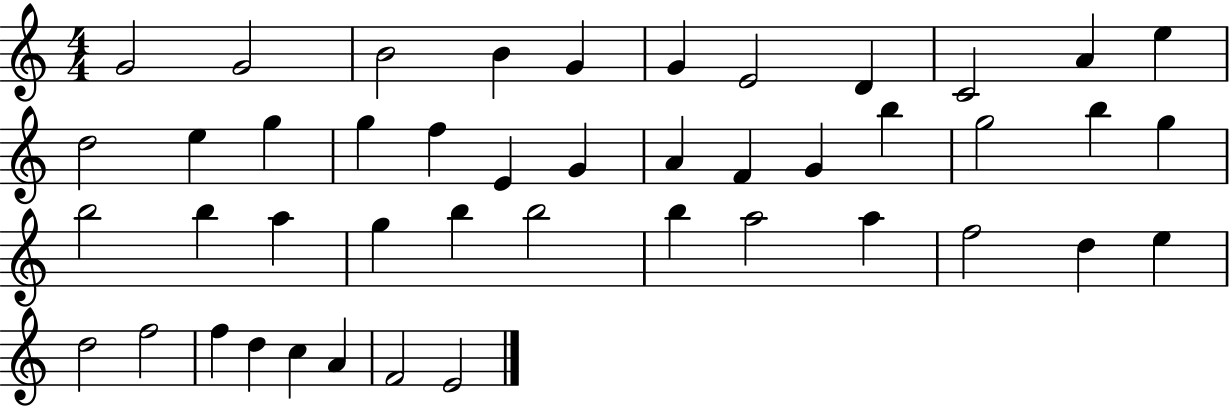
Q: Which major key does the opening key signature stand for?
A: C major